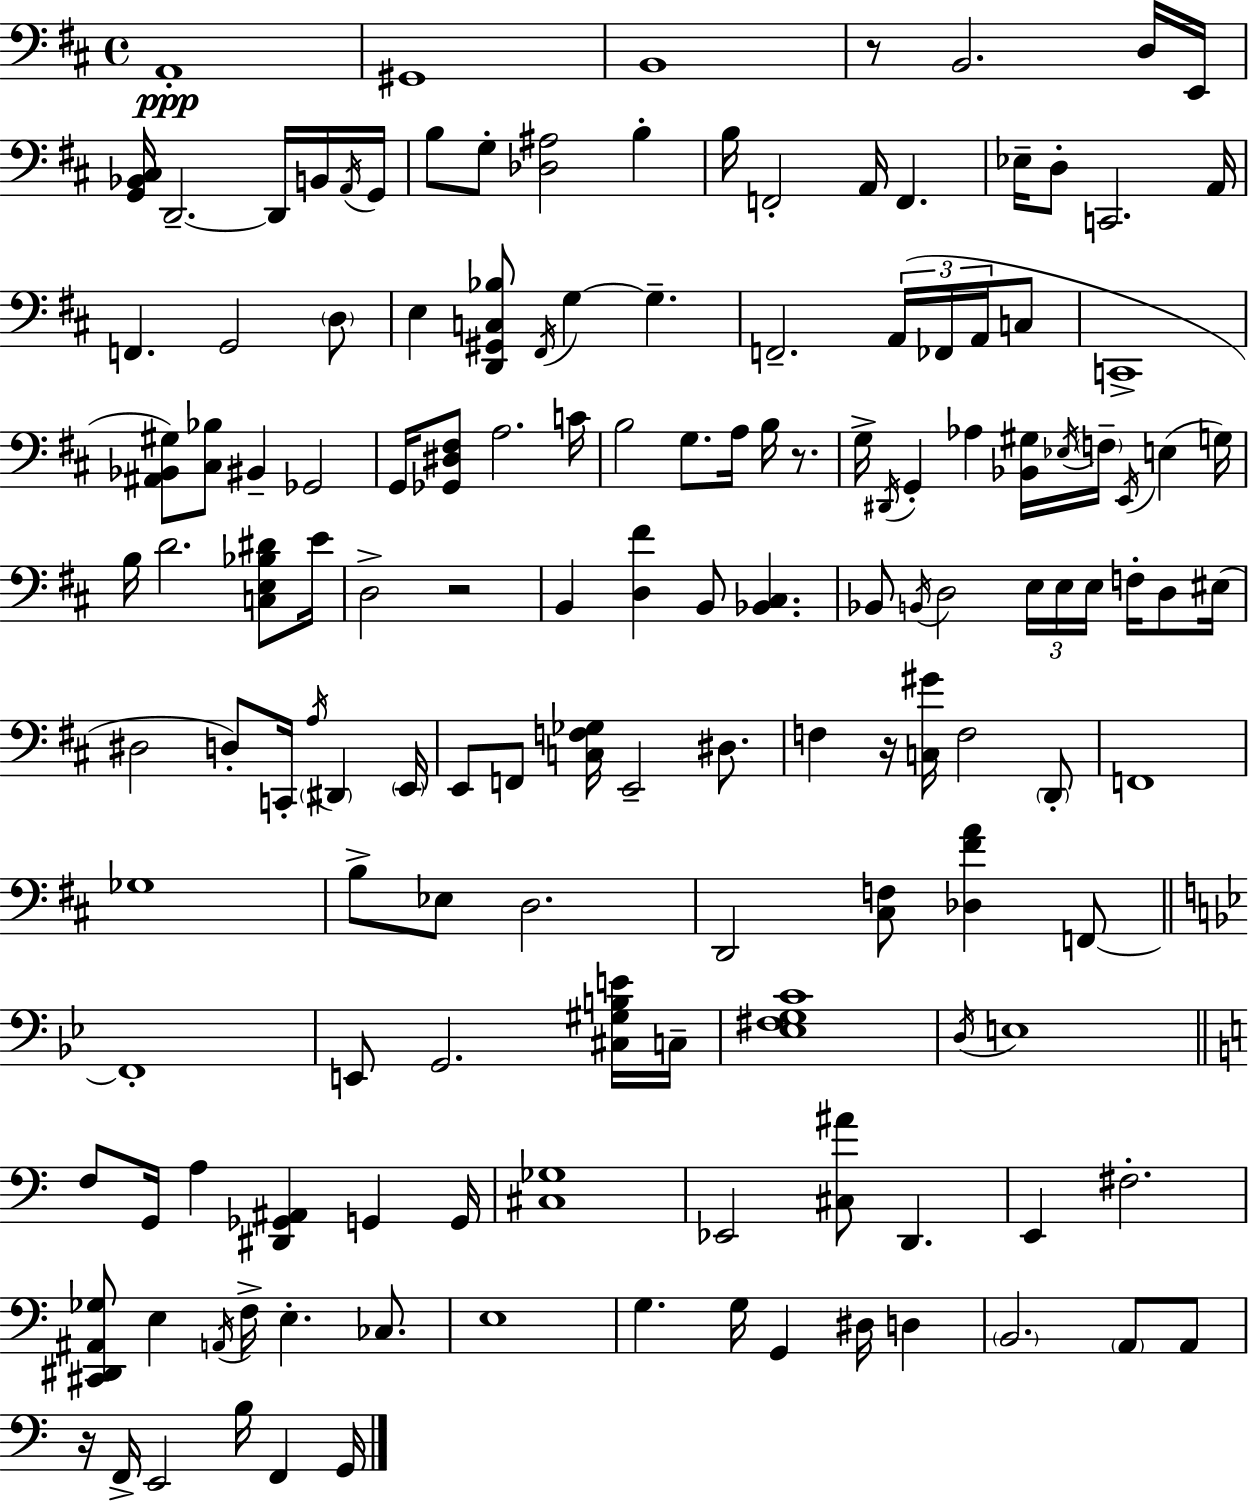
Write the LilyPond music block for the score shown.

{
  \clef bass
  \time 4/4
  \defaultTimeSignature
  \key d \major
  a,1-.\ppp | gis,1 | b,1 | r8 b,2. d16 e,16 | \break <g, bes, cis>16 d,2.--~ d,16 b,16 \acciaccatura { a,16 } g,16 | b8 g8-. <des ais>2 b4-. | b16 f,2-. a,16 f,4. | ees16-- d8-. c,2. a,16 | \break f,4. g,2 \parenthesize d8 | e4 <d, gis, c bes>8 \acciaccatura { fis,16 } g4~ g4.-- | f,2.-- \tuplet 3/2 { a,16( fes,16 a,16 } c8 | c,1-> | \break <ais, bes, gis>8) <cis bes>8 bis,4-- ges,2 | g,16 <ges, dis fis>8 a2. c'16 | b2 g8. a16 b16 r8. | g16-> \acciaccatura { dis,16 } g,4-. aes4 <bes, gis>16 \acciaccatura { ees16 } \parenthesize f16-- \acciaccatura { e,16 }( e4 g16) | \break b16 d'2. <c e bes dis'>8 e'16 | d2-> r2 | b,4 <d fis'>4 b,8 <bes, cis>4. | bes,8 \acciaccatura { b,16 } d2 \tuplet 3/2 { e16 e16 e16 } f16-. d8 eis16( | \break dis2 d8-.) c,16-. \acciaccatura { a16 } \parenthesize dis,4 \parenthesize e,16 | e,8 f,8 <c f ges>16 e,2-- dis8. | f4 r16 <c gis'>16 f2 \parenthesize d,8-. | f,1 | \break ges1 | b8-> ees8 d2. | d,2 <cis f>8 <des fis' a'>4 f,8~ | \bar "||" \break \key bes \major f,1-. | e,8 g,2. <cis gis b e'>16 c16-- | <ees fis g c'>1 | \acciaccatura { d16 } e1 | \break \bar "||" \break \key c \major f8 g,16 a4 <dis, ges, ais,>4 g,4 g,16 | <cis ges>1 | ees,2 <cis ais'>8 d,4. | e,4 fis2.-. | \break <cis, dis, ais, ges>8 e4 \acciaccatura { a,16 } f16-> e4.-. ces8. | e1 | g4. g16 g,4 dis16 d4 | \parenthesize b,2. \parenthesize a,8 a,8 | \break r16 f,16-> e,2 b16 f,4 g,16 | \bar "|."
}